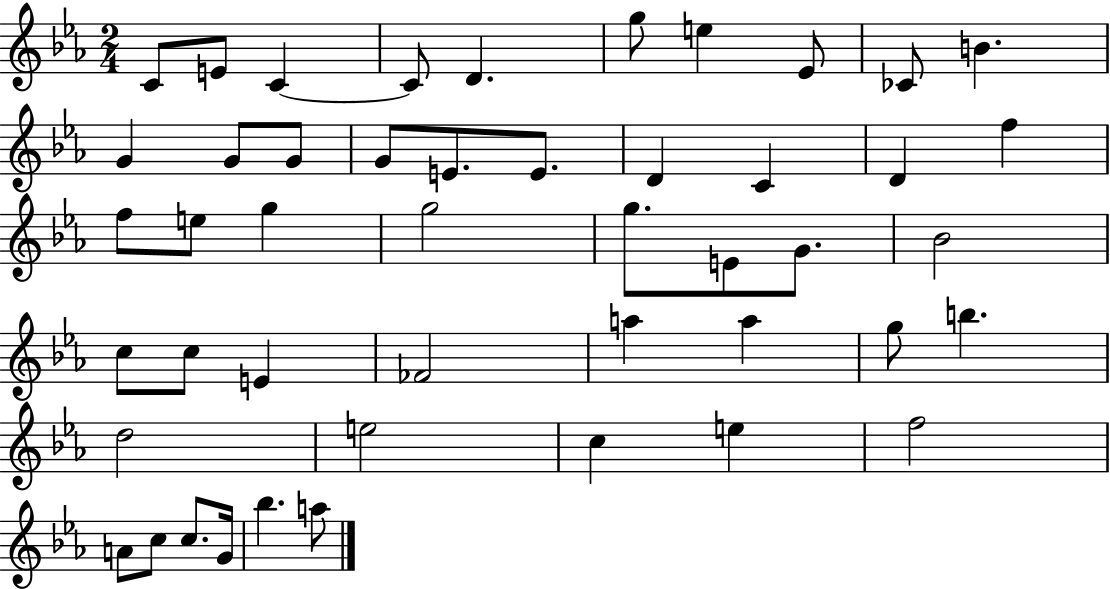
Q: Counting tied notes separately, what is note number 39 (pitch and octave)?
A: C5